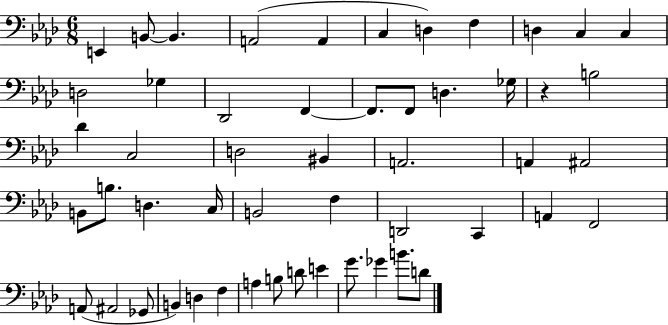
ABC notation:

X:1
T:
M:6/8
L:1/8
K:Ab clef=bass
=E,,2 =B,,- =B,,3 | (=A,,4 =A,,2 | C,2 =D,2) F,2 | =D,2 C,2 C,2 |
=D,4 _G,2 | D,,4 F,,2- | F,,3/2 F,, =D,3 _G,/2 | z2 =B,4 |
D2 C,4 | =D,4 ^B,,2 | =A,,6 | =A,,2 ^A,,4 |
=B,, =B,3/2 =D,3 C,/2 | =B,,4 F,2 | =D,,4 C,,2 | =A,,2 F,,4 |
(=A,, ^A,,4 _G,, | =B,,2) =D,2 F,2 | =A,2 =B, =D =E2 | G3/2 _G2 =B3/2 =D |]